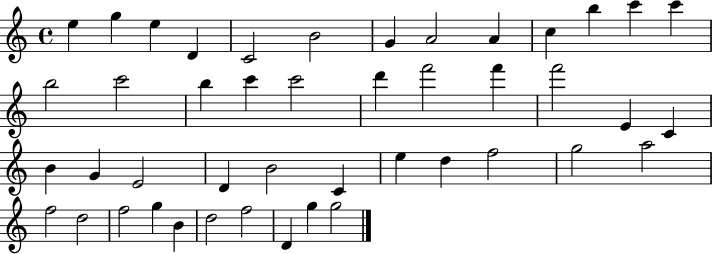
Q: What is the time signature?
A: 4/4